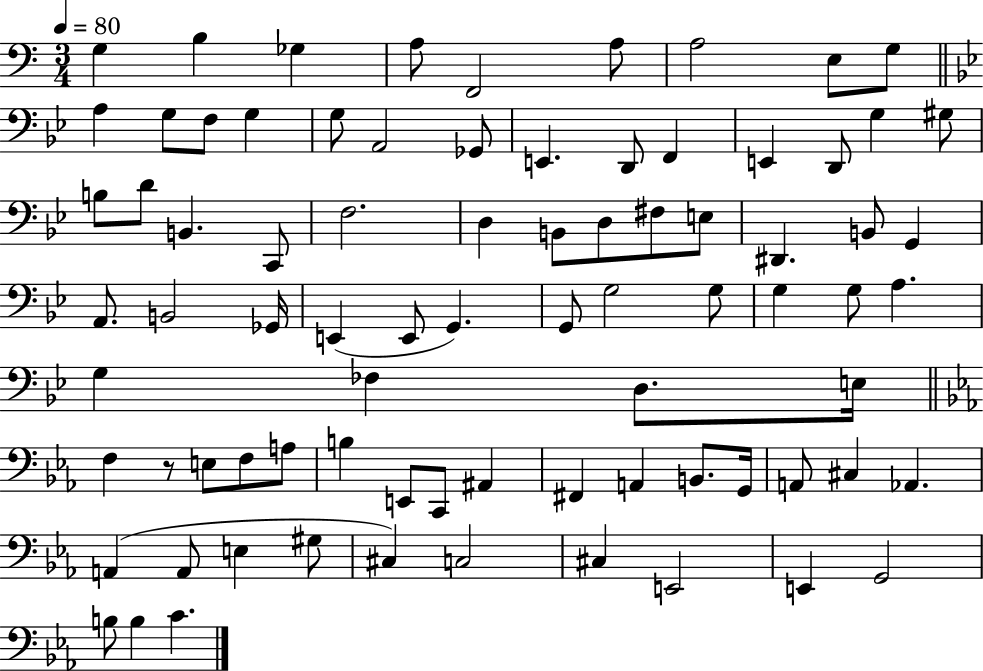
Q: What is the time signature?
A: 3/4